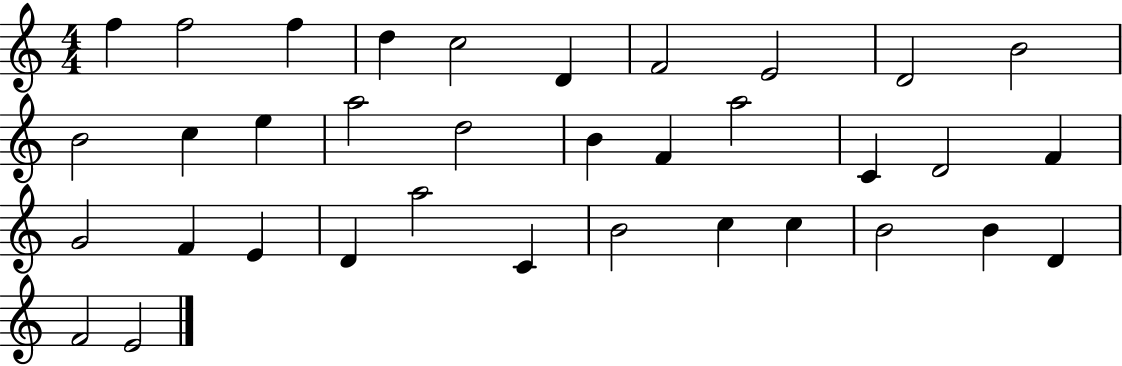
X:1
T:
M:4/4
L:1/8
K:C
f2 f4 f2 | d2 c4 D2 | F4 E4 | D4 B4 |
B4 c2 e2 | a4 d4 | B2 F2 a4 | C2 D4 F2 |
G4 F2 E2 | D2 a4 C2 | B4 c2 c2 | B4 B2 D2 |
F4 E4 |]